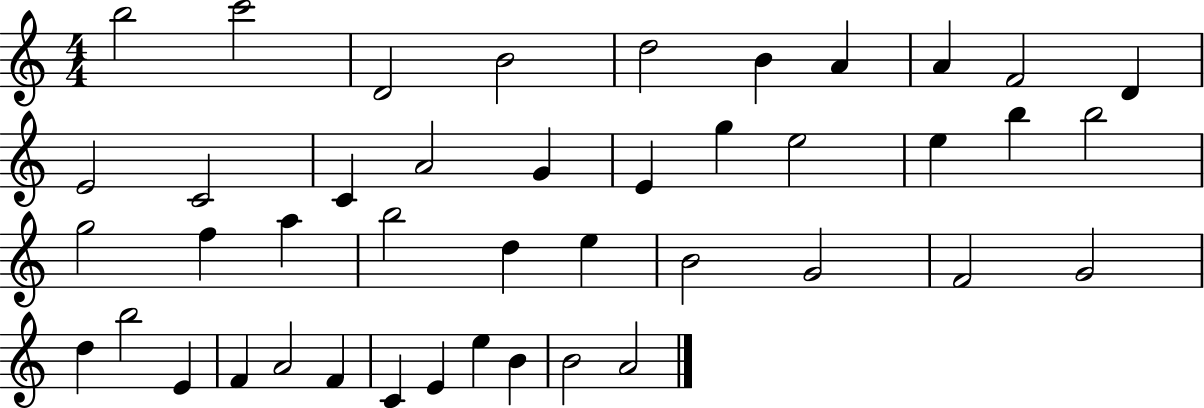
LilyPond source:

{
  \clef treble
  \numericTimeSignature
  \time 4/4
  \key c \major
  b''2 c'''2 | d'2 b'2 | d''2 b'4 a'4 | a'4 f'2 d'4 | \break e'2 c'2 | c'4 a'2 g'4 | e'4 g''4 e''2 | e''4 b''4 b''2 | \break g''2 f''4 a''4 | b''2 d''4 e''4 | b'2 g'2 | f'2 g'2 | \break d''4 b''2 e'4 | f'4 a'2 f'4 | c'4 e'4 e''4 b'4 | b'2 a'2 | \break \bar "|."
}